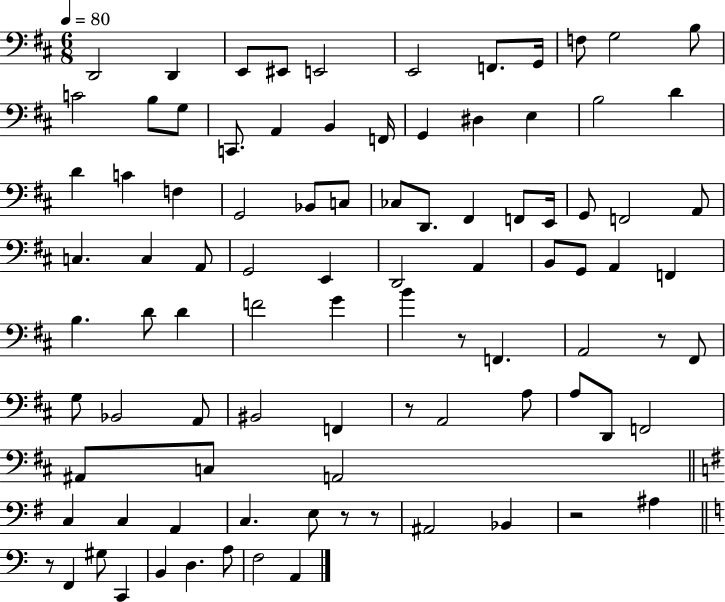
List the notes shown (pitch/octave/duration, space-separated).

D2/h D2/q E2/e E#2/e E2/h E2/h F2/e. G2/s F3/e G3/h B3/e C4/h B3/e G3/e C2/e. A2/q B2/q F2/s G2/q D#3/q E3/q B3/h D4/q D4/q C4/q F3/q G2/h Bb2/e C3/e Cb3/e D2/e. F#2/q F2/e E2/s G2/e F2/h A2/e C3/q. C3/q A2/e G2/h E2/q D2/h A2/q B2/e G2/e A2/q F2/q B3/q. D4/e D4/q F4/h G4/q B4/q R/e F2/q. A2/h R/e F#2/e G3/e Bb2/h A2/e B#2/h F2/q R/e A2/h A3/e A3/e D2/e F2/h A#2/e C3/e A2/h C3/q C3/q A2/q C3/q. E3/e R/e R/e A#2/h Bb2/q R/h A#3/q R/e F2/q G#3/e C2/q B2/q D3/q. A3/e F3/h A2/q